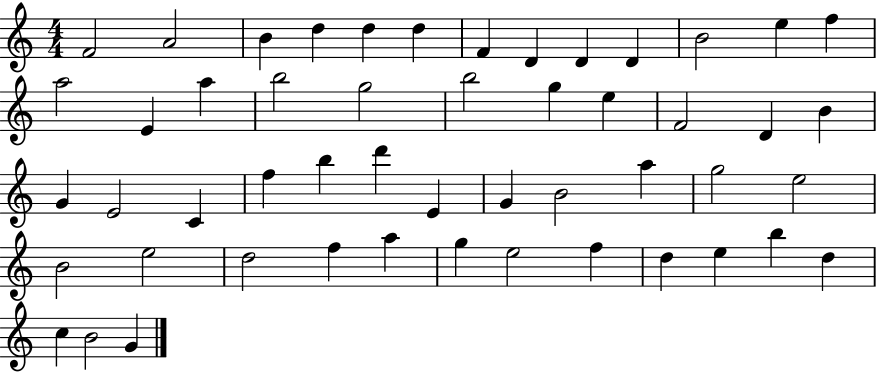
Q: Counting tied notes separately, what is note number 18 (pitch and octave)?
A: G5